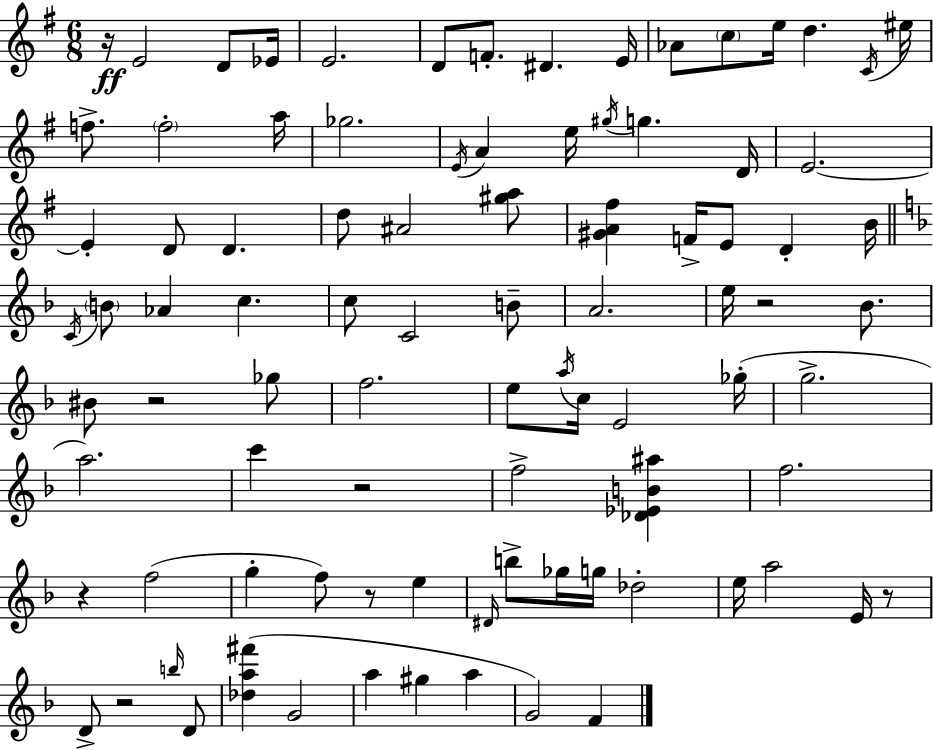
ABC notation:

X:1
T:
M:6/8
L:1/8
K:Em
!ff!z/2 E4 D _E/2 | E6 | D .=F3/2 ^D3 E/2 | _A c e/2 d3 {/C/2} ^e/2 |
!accent!=f3/2 .=f4 a/2 | _g6 | {/E/2} A2 e/2 {/^g/2} =g3 D/2 | E6- |
.E2 D D3 | d ^A4 [^g=a] | [^GAf]2 !accent!=F/2 E .D2 B/2 ||
K:F
{/C/2} =B _A2 c3 | c C4 !tenuto!=B | A6 | e/2 z4 B3/2 |
^B z4 _g | f6 | e {/a/2} c/2 E4 (._g/2 | !accent!g6 |
a6) | c'2 z4 | !accent!f4 [_D_E=B^a]2 | f6 |
z2 (f4 | .g2 f) z e2 | {^D/2} !accent!=b _g/2 =g/2 ._d4 | e/2 a4 E/2 z |
!accent!D z4 {=b/2} D | ([_da^f']2 G4 | a2 ^g2 a2 | G4) F2 |]